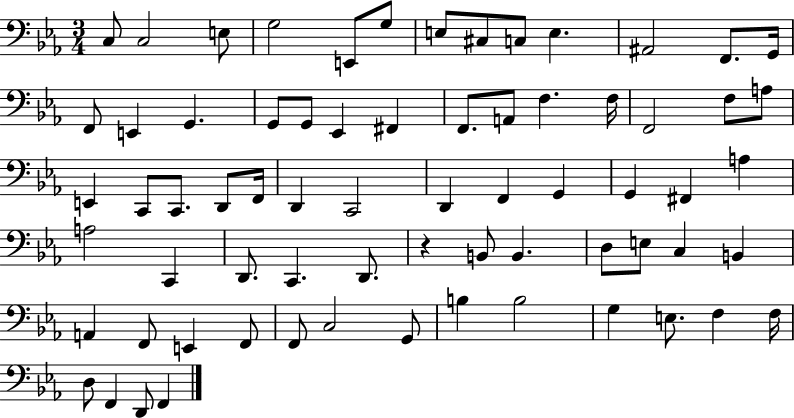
C3/e C3/h E3/e G3/h E2/e G3/e E3/e C#3/e C3/e E3/q. A#2/h F2/e. G2/s F2/e E2/q G2/q. G2/e G2/e Eb2/q F#2/q F2/e. A2/e F3/q. F3/s F2/h F3/e A3/e E2/q C2/e C2/e. D2/e F2/s D2/q C2/h D2/q F2/q G2/q G2/q F#2/q A3/q A3/h C2/q D2/e. C2/q. D2/e. R/q B2/e B2/q. D3/e E3/e C3/q B2/q A2/q F2/e E2/q F2/e F2/e C3/h G2/e B3/q B3/h G3/q E3/e. F3/q F3/s D3/e F2/q D2/e F2/q